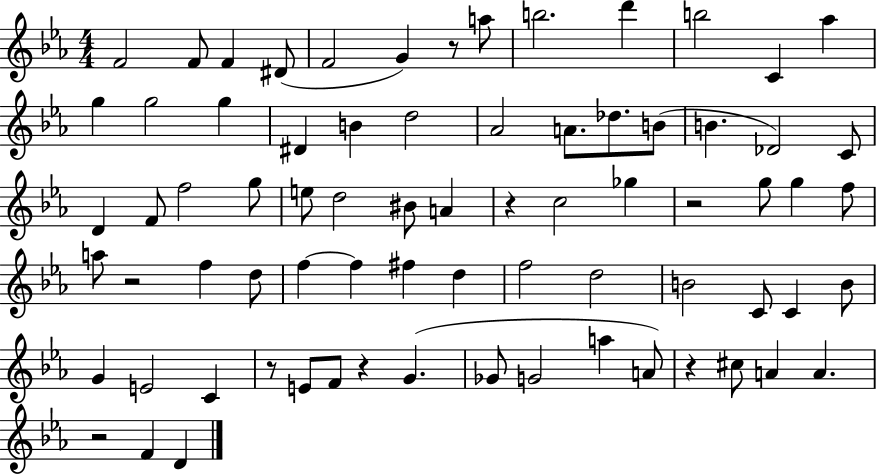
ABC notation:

X:1
T:
M:4/4
L:1/8
K:Eb
F4 F F2 (^D | F4 G2) z =a | =b6 d'2 | =b4 C2 a2 |
g2 g4 g2 | ^D2 =B2 =d4 | A4 =A3/2 _d3/2 (=B | =B3 _D4) C |
D2 F f4 g | =e d4 ^B =A2 | z2 c4 _g2 | z4 g g2 f |
=a z4 f2 d | f2- f2 ^f2 d2 | f4 d4 | =B4 C C2 =B |
G2 =E4 C2 | z =E F z2 (G3 | _G =G4 =a2 =A) | z2 ^c =A2 =A3 |
z4 F2 D2 |]